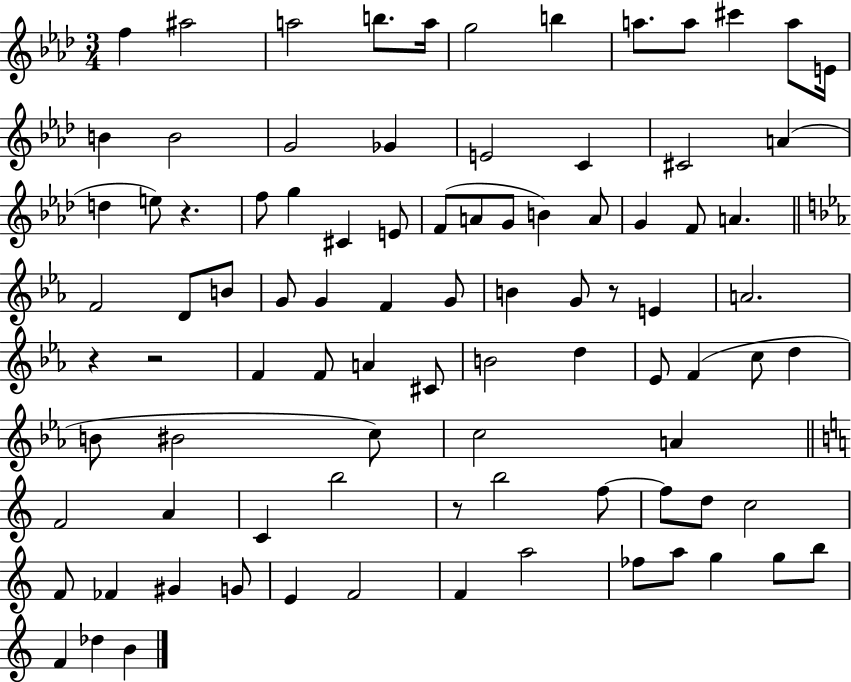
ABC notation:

X:1
T:
M:3/4
L:1/8
K:Ab
f2 ^a4 | =a4 =b3/2 =a/2 | g4 =b2 | =a3/2 =a ^c'2 =a =E/2 |
=B2 =B4 | G4 _G2 | =E4 C2 | ^C4 (=A2 |
=d2 =e) z3 | f g2 ^C2 =E | (F =A G =B2) =A | G2 F =A3 ||
K:Eb
F4 D =B | G G2 F2 G | =B2 G z =E2 | =A6 |
z2 z4 | F2 F =A2 ^C | =B4 d2 | E (F2 c d2 |
=B ^B4 c) | c4 =A2 ||
K:C
F4 A2 | C2 b4 | z b4 f- | f d c4 |
F _F2 ^G2 =G | E2 F4 | F2 a4 | _f a g2 g b |
F2 _d2 B2 |]